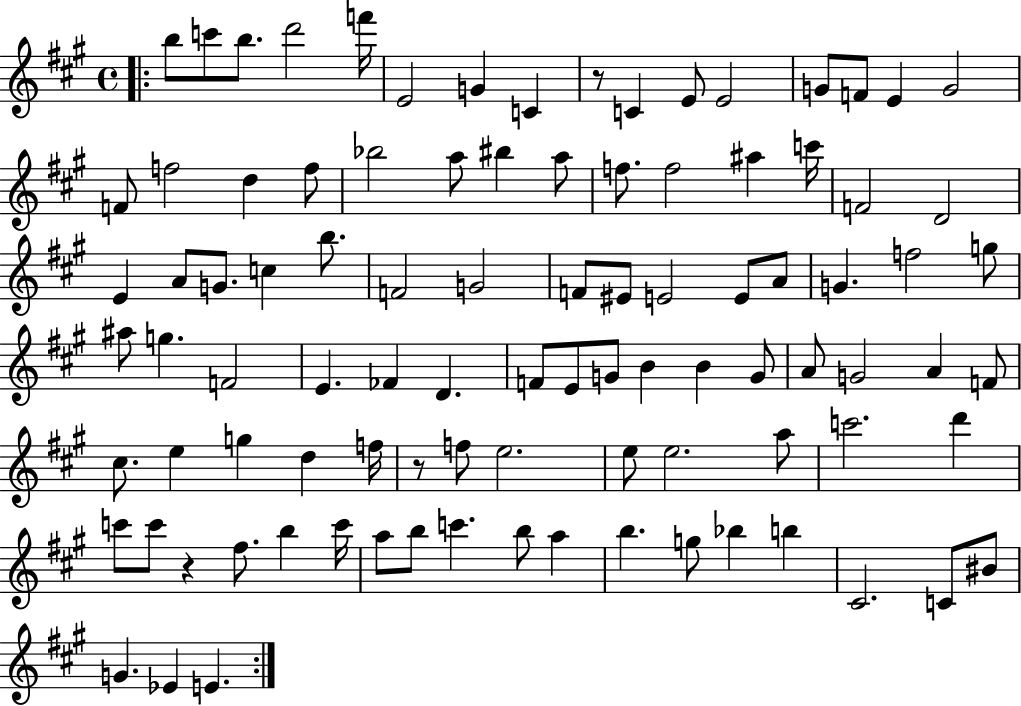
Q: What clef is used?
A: treble